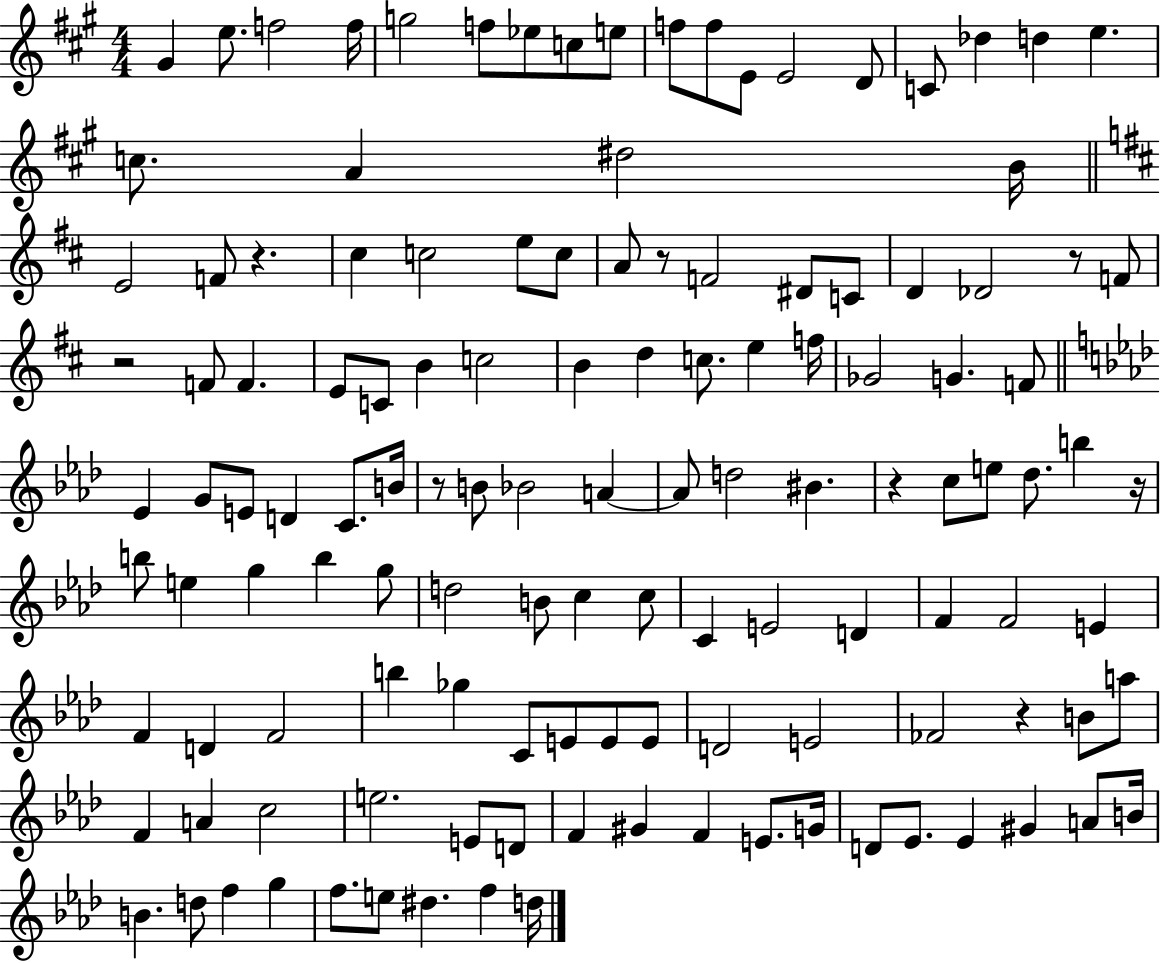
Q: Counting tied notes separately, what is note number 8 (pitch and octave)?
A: C5